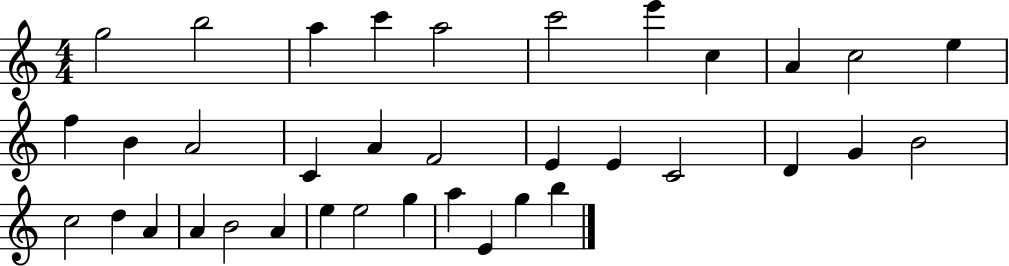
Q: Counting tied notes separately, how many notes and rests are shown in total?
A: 36